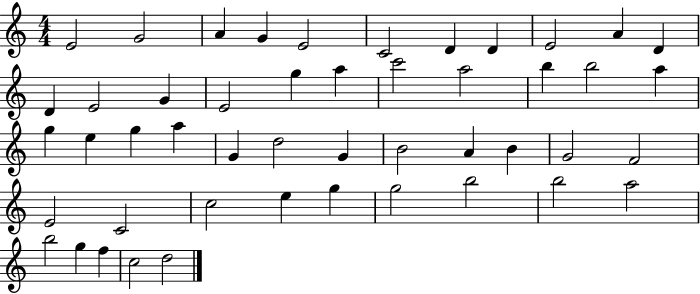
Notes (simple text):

E4/h G4/h A4/q G4/q E4/h C4/h D4/q D4/q E4/h A4/q D4/q D4/q E4/h G4/q E4/h G5/q A5/q C6/h A5/h B5/q B5/h A5/q G5/q E5/q G5/q A5/q G4/q D5/h G4/q B4/h A4/q B4/q G4/h F4/h E4/h C4/h C5/h E5/q G5/q G5/h B5/h B5/h A5/h B5/h G5/q F5/q C5/h D5/h